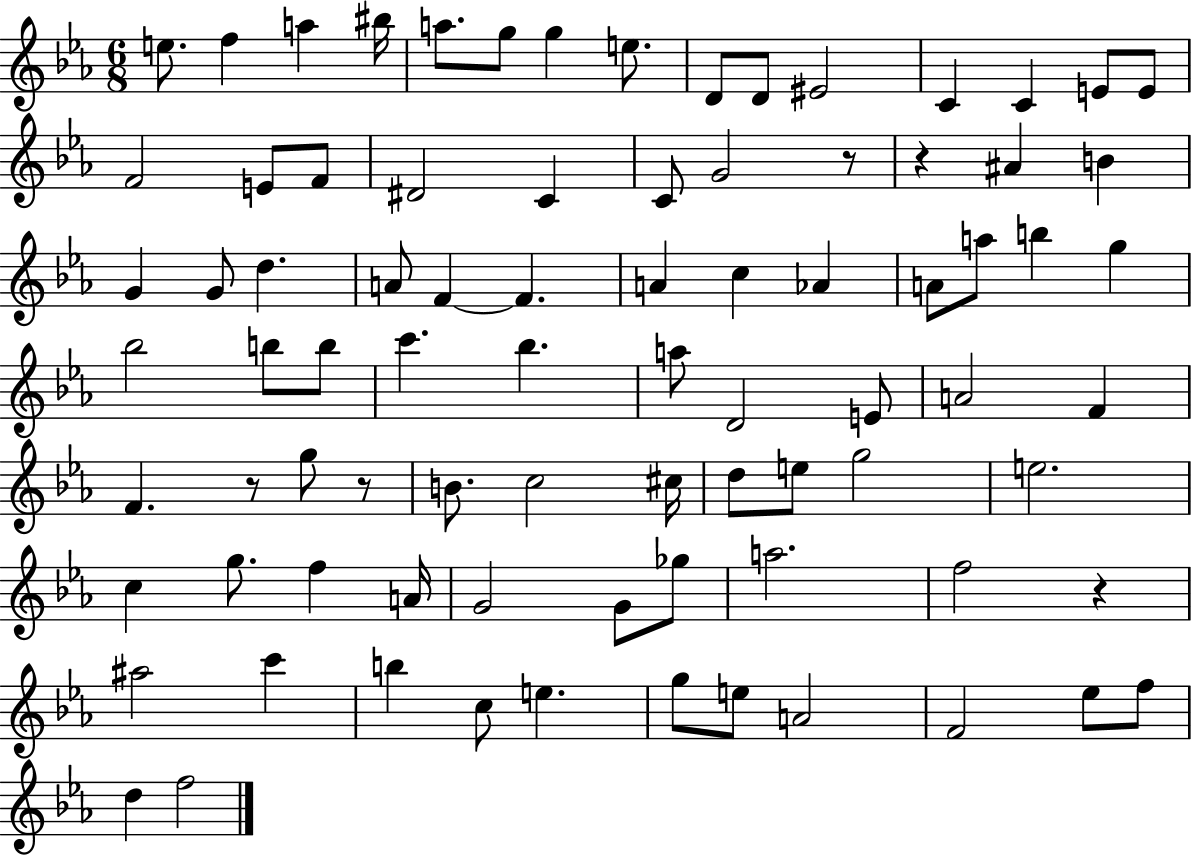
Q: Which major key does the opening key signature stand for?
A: Eb major